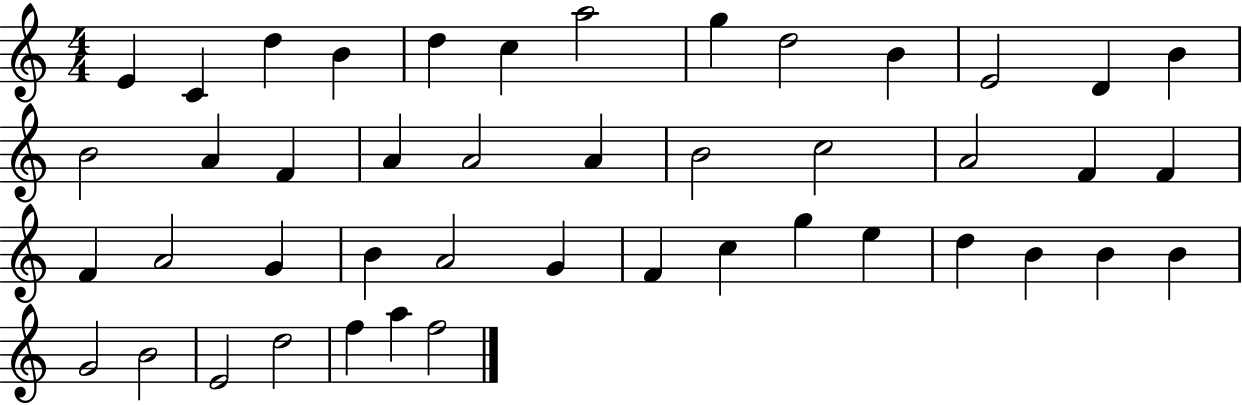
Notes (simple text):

E4/q C4/q D5/q B4/q D5/q C5/q A5/h G5/q D5/h B4/q E4/h D4/q B4/q B4/h A4/q F4/q A4/q A4/h A4/q B4/h C5/h A4/h F4/q F4/q F4/q A4/h G4/q B4/q A4/h G4/q F4/q C5/q G5/q E5/q D5/q B4/q B4/q B4/q G4/h B4/h E4/h D5/h F5/q A5/q F5/h